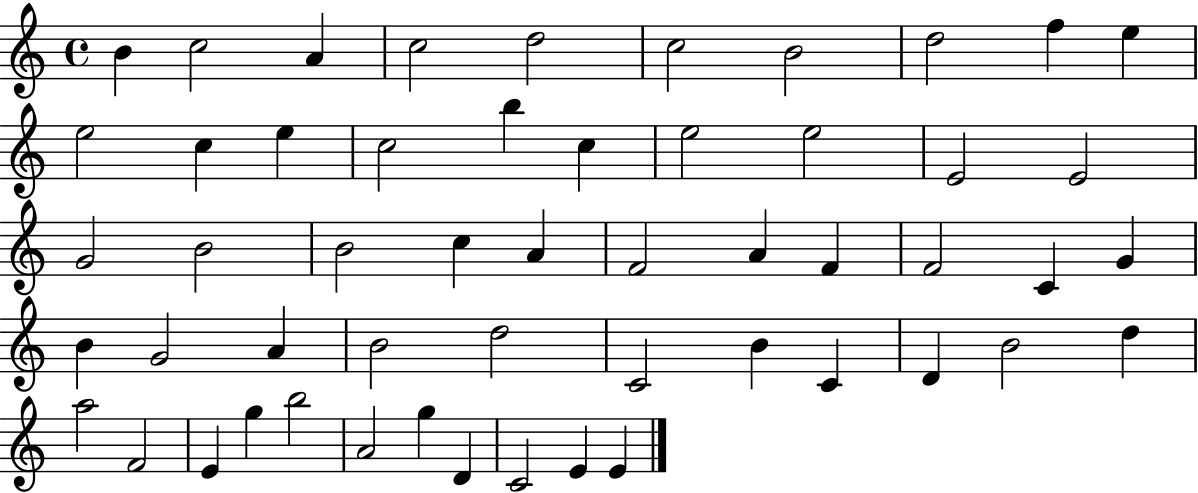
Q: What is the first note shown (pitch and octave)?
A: B4